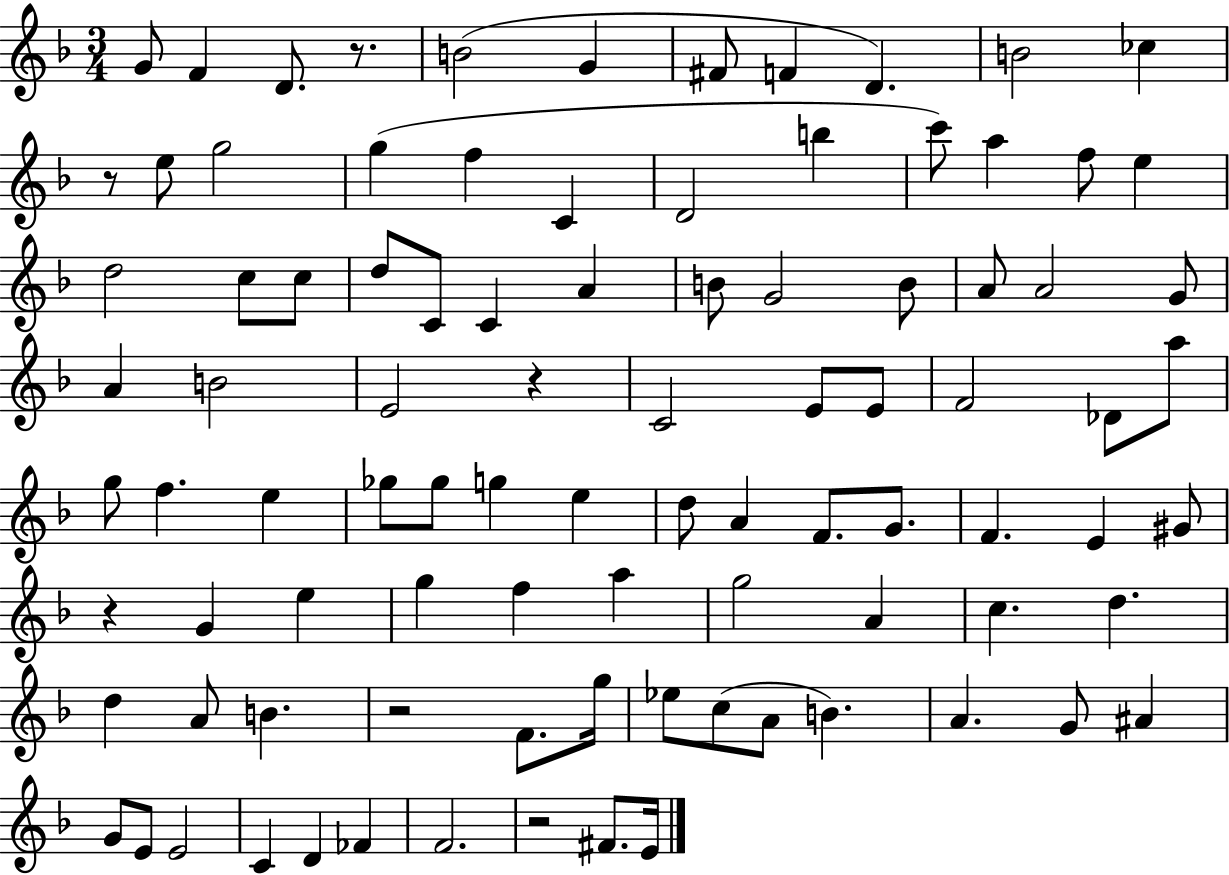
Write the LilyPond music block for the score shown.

{
  \clef treble
  \numericTimeSignature
  \time 3/4
  \key f \major
  g'8 f'4 d'8. r8. | b'2( g'4 | fis'8 f'4 d'4.) | b'2 ces''4 | \break r8 e''8 g''2 | g''4( f''4 c'4 | d'2 b''4 | c'''8) a''4 f''8 e''4 | \break d''2 c''8 c''8 | d''8 c'8 c'4 a'4 | b'8 g'2 b'8 | a'8 a'2 g'8 | \break a'4 b'2 | e'2 r4 | c'2 e'8 e'8 | f'2 des'8 a''8 | \break g''8 f''4. e''4 | ges''8 ges''8 g''4 e''4 | d''8 a'4 f'8. g'8. | f'4. e'4 gis'8 | \break r4 g'4 e''4 | g''4 f''4 a''4 | g''2 a'4 | c''4. d''4. | \break d''4 a'8 b'4. | r2 f'8. g''16 | ees''8 c''8( a'8 b'4.) | a'4. g'8 ais'4 | \break g'8 e'8 e'2 | c'4 d'4 fes'4 | f'2. | r2 fis'8. e'16 | \break \bar "|."
}